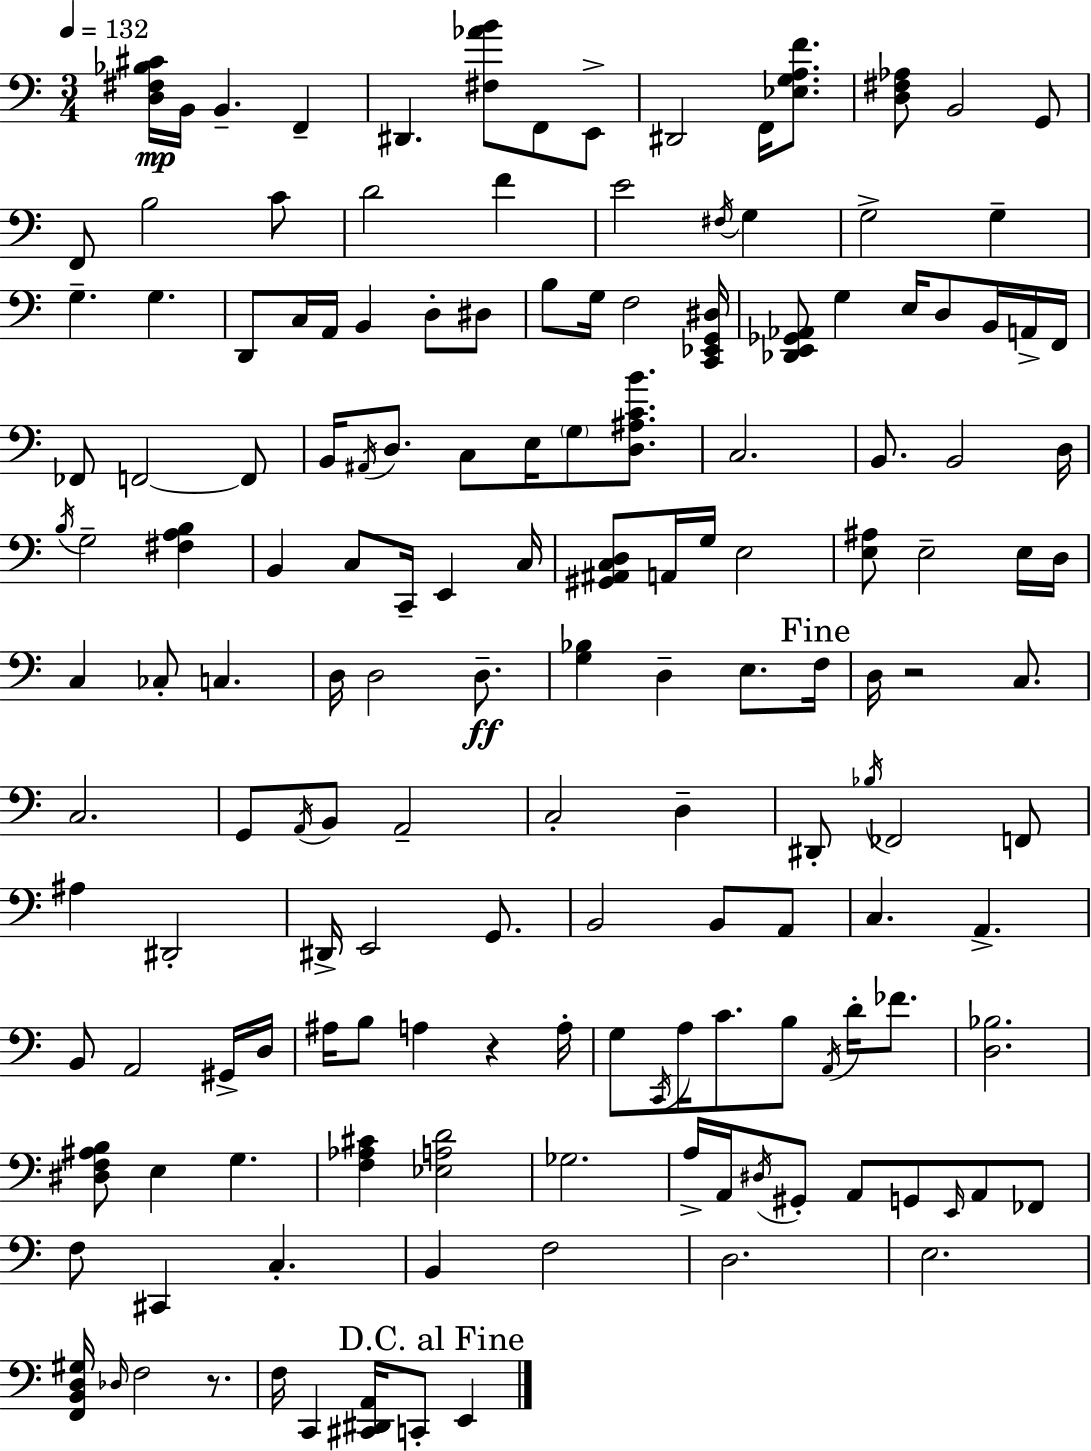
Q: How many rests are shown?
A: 3